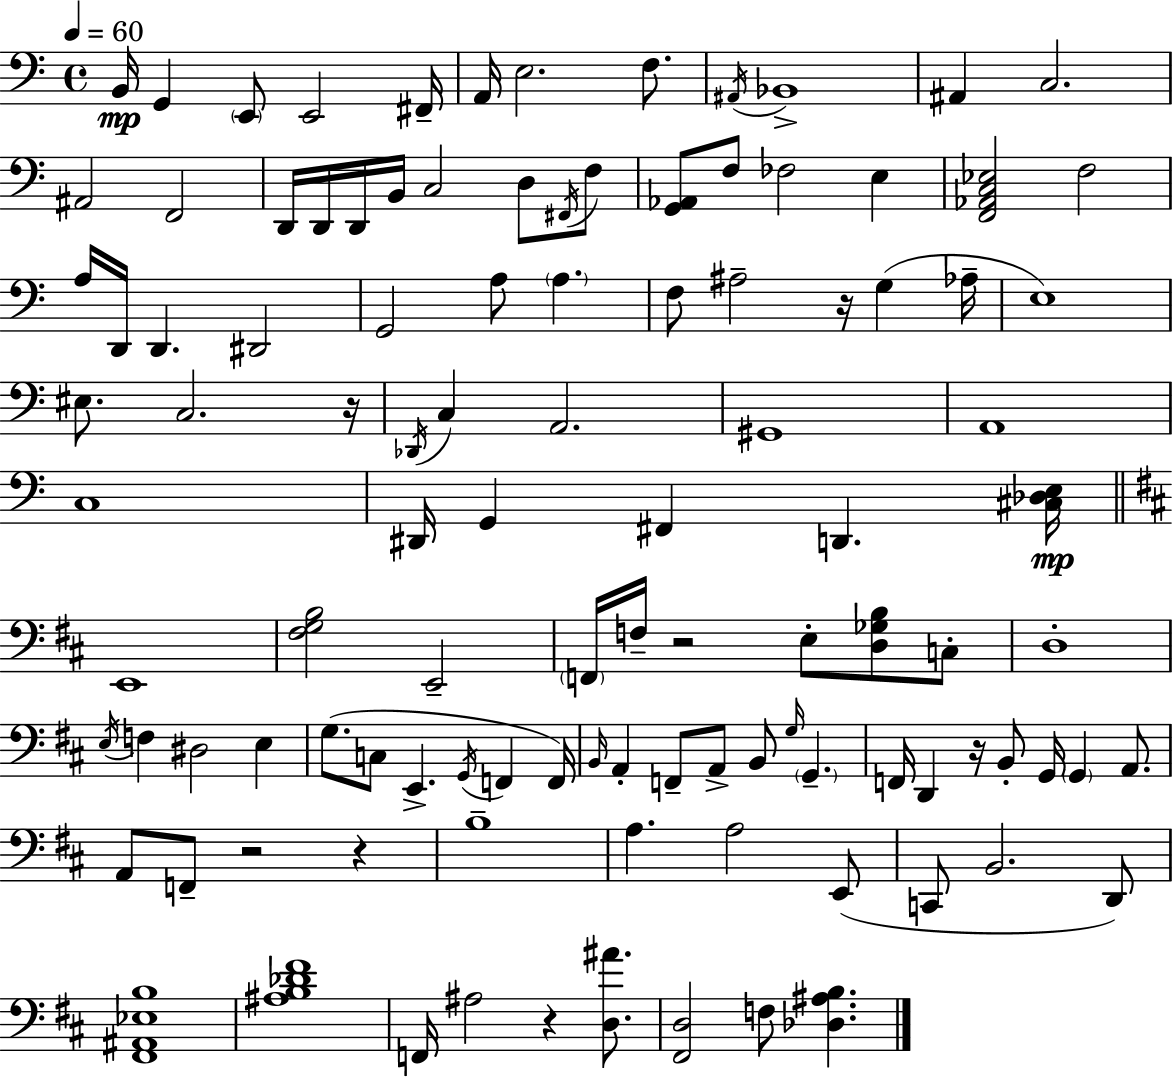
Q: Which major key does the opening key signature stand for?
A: C major